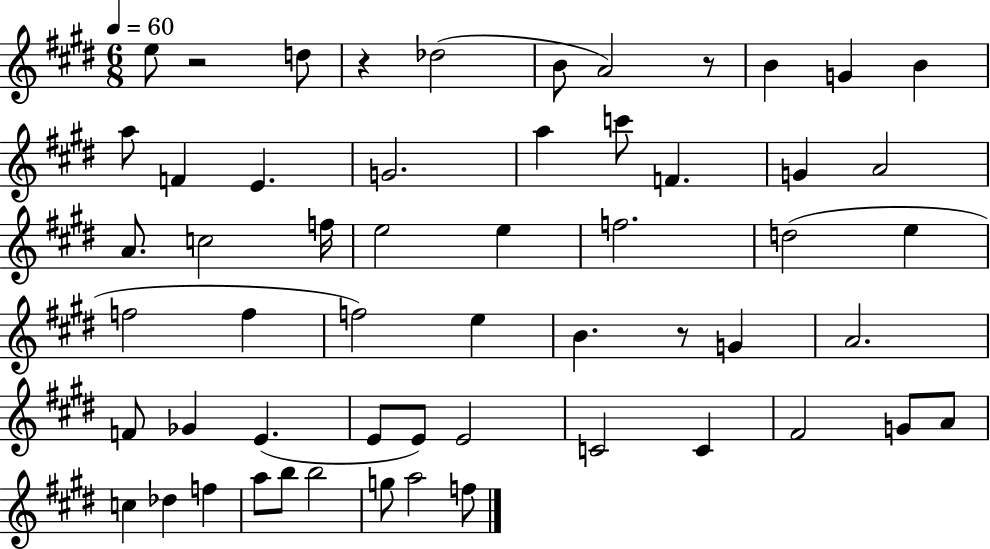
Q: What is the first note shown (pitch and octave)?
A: E5